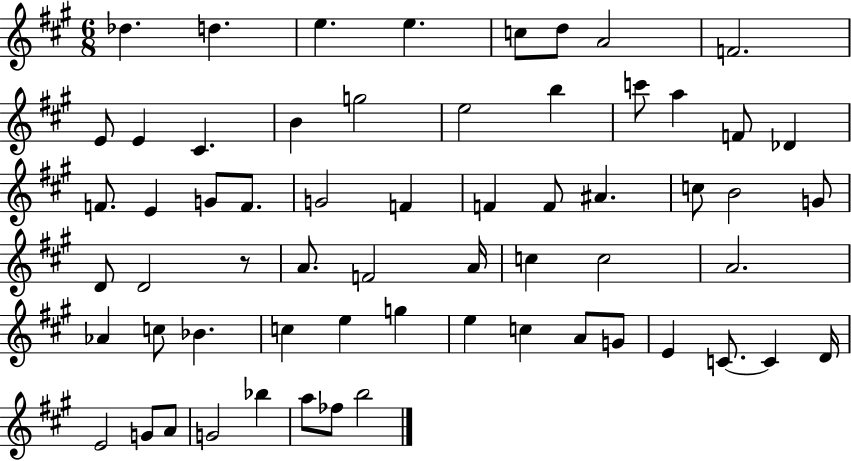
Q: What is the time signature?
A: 6/8